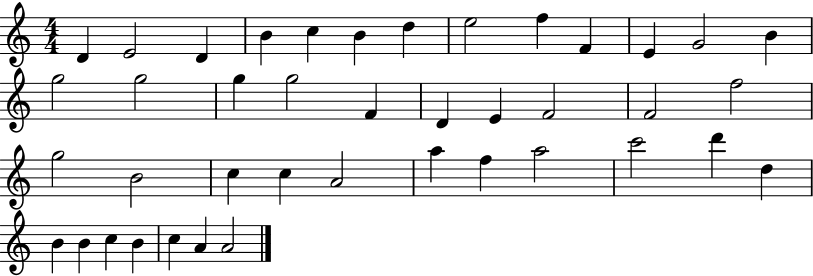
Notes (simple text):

D4/q E4/h D4/q B4/q C5/q B4/q D5/q E5/h F5/q F4/q E4/q G4/h B4/q G5/h G5/h G5/q G5/h F4/q D4/q E4/q F4/h F4/h F5/h G5/h B4/h C5/q C5/q A4/h A5/q F5/q A5/h C6/h D6/q D5/q B4/q B4/q C5/q B4/q C5/q A4/q A4/h